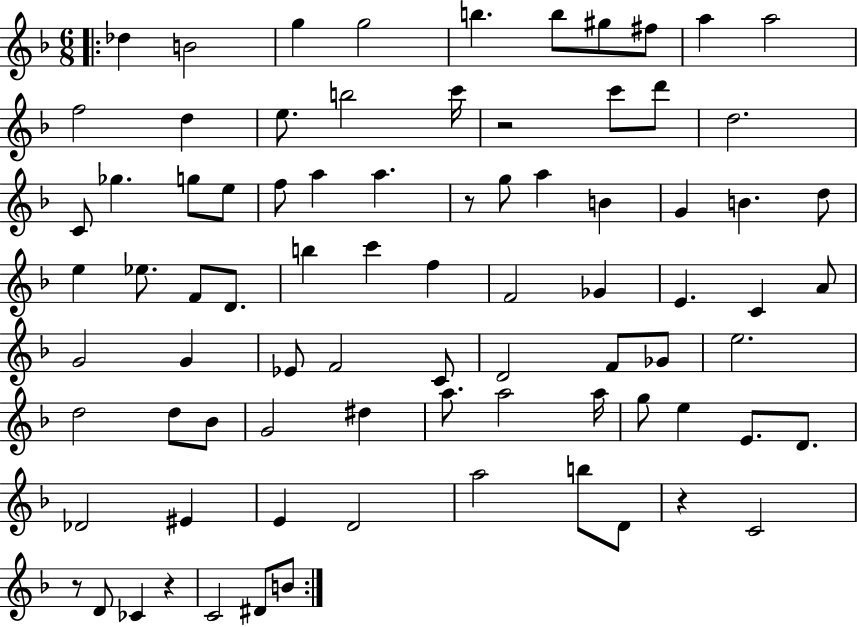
X:1
T:
M:6/8
L:1/8
K:F
|: _d2 =B4 | g2 g4 | =b3 =b ^g ^f | a2 a4 |
f4 d2 | e3/2 =b4 c'/2 | z4 c' d' | d6 |
C _g3 =g e | f a2 a3 | z g a2 =B2 | G2 =B3 d |
e2 _e3/2 F D3/2 | =b2 c'2 f2 | F4 _G2 | E3 C2 A |
G4 G2 | _E F4 C | D4 F _G | e6 |
d4 d B | G4 ^d2 | a3/2 a4 a/2 | g e2 E3/2 D3/2 |
_D4 ^E2 | E2 D4 | a4 =b D | z2 C4 |
z D _C2 z2 | C4 ^D =B :|